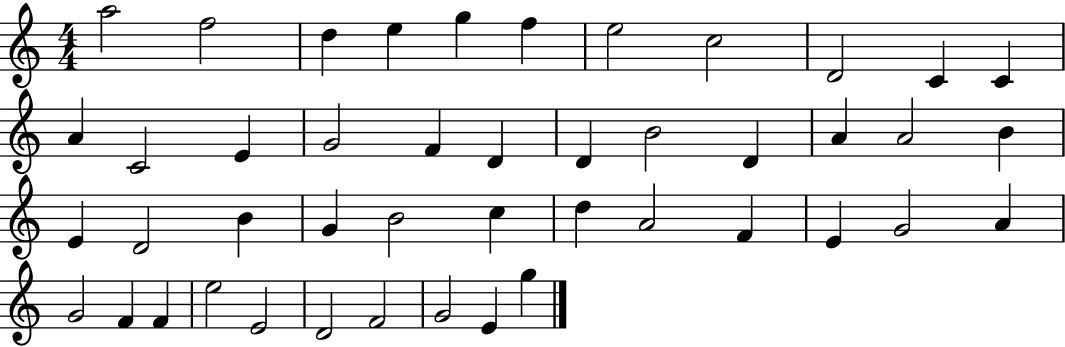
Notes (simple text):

A5/h F5/h D5/q E5/q G5/q F5/q E5/h C5/h D4/h C4/q C4/q A4/q C4/h E4/q G4/h F4/q D4/q D4/q B4/h D4/q A4/q A4/h B4/q E4/q D4/h B4/q G4/q B4/h C5/q D5/q A4/h F4/q E4/q G4/h A4/q G4/h F4/q F4/q E5/h E4/h D4/h F4/h G4/h E4/q G5/q